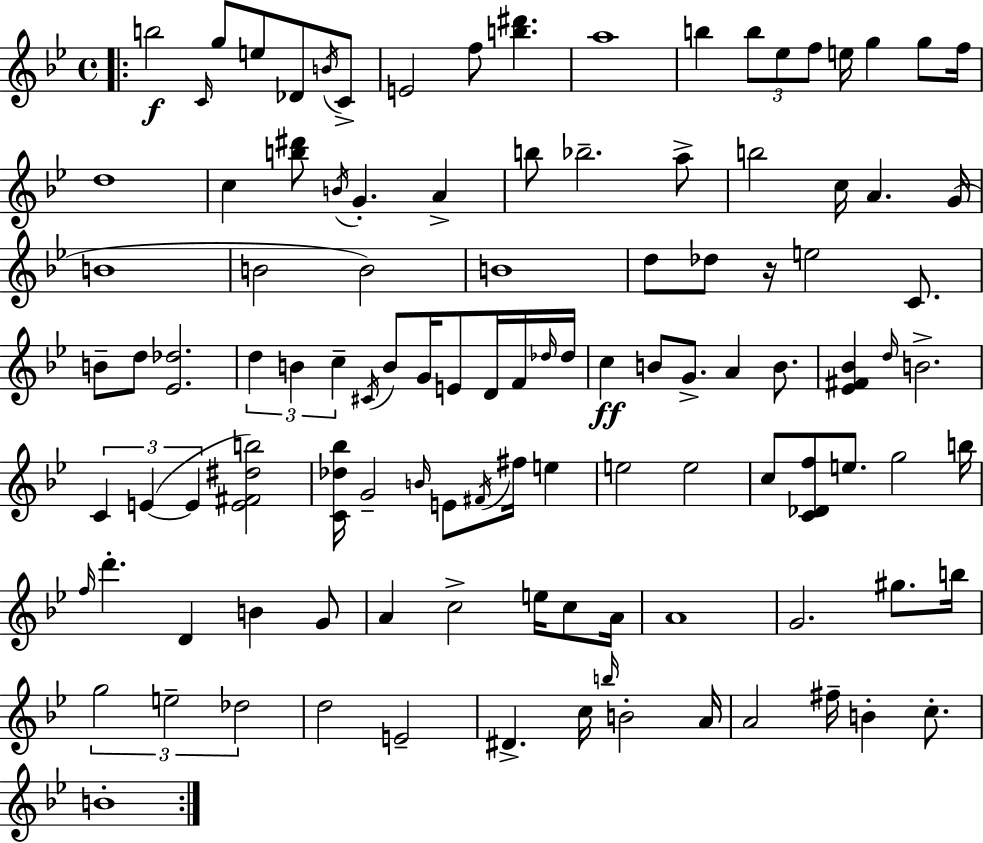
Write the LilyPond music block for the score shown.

{
  \clef treble
  \time 4/4
  \defaultTimeSignature
  \key g \minor
  \repeat volta 2 { \bar ".|:" b''2\f \grace { c'16 } g''8 e''8 des'8 \acciaccatura { b'16 } c'8-> | e'2 f''8 <b'' dis'''>4. | a''1 | b''4 \tuplet 3/2 { b''8 ees''8 f''8 } e''16 g''4 g''8 f''16 | \break d''1 | c''4 <b'' dis'''>8 \acciaccatura { b'16 } g'4.-. a'4-> | b''8 bes''2.-- a''8-> | b''2 c''16 a'4. g'16( | \break b'1 | b'2 b'2) | b'1 | d''8 des''8 r16 e''2 c'8. | \break b'8-- d''8 <ees' des''>2. | \tuplet 3/2 { d''4 b'4 c''4-- } \acciaccatura { cis'16 } b'8 g'16 e'8 d'16 f'16 \grace { des''16 } des''16 | c''4\ff b'8 g'8.-> a'4 b'8. | <ees' fis' bes'>4 \grace { d''16 } b'2.-> | \break \tuplet 3/2 { c'4 e'4~( e'4 } <e' fis' dis'' b''>2) | <c' des'' bes''>16 g'2-- \grace { b'16 } e'8 \acciaccatura { fis'16 } fis''16 e''4 | e''2 e''2 | c''8 <c' des' f''>8 e''8. g''2 b''16 | \break \grace { f''16 } d'''4.-. d'4 b'4 g'8 | a'4 c''2-> e''16 c''8 a'16 | a'1 | g'2. gis''8. b''16 | \break \tuplet 3/2 { g''2 e''2-- des''2 } | d''2 e'2-- | dis'4.-> c''16 \grace { b''16 } b'2-. a'16 | a'2 fis''16-- b'4-. c''8.-. | \break b'1-. | }
}